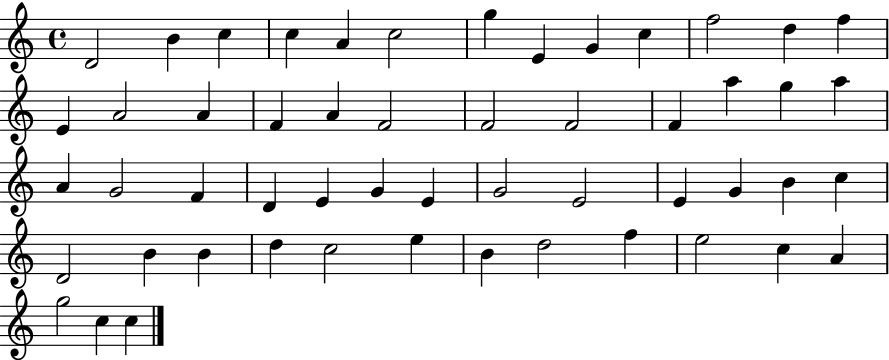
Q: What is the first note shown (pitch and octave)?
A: D4